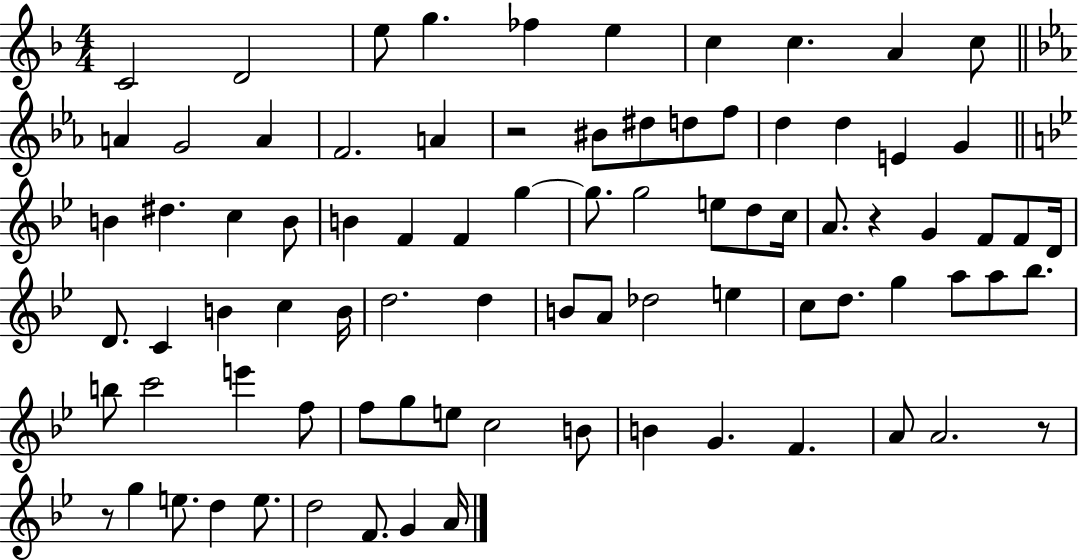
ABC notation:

X:1
T:
M:4/4
L:1/8
K:F
C4 D4 | e g3 _f2 e2 | c2 c3 A2 c ||
K:Cm
=A2 G4 =A2 | F6 =A2 | z4 ^B ^d =d f | d2 d2 =E2 G2 ||
K:Bb
=B2 ^d3 c2 =B | =B2 F2 F2 g2- | g3/2 g4 =e d c/2 | A3/2 z2 G2 F F D/2 |
D3/2 C2 =B2 c2 =B/2 | d6 d2 | =B A _d4 =e2 | c d3/2 g2 a a b3/2 |
=b c'4 =e'2 f | f g =e c4 =B | =B2 G3 F3 | A A6 z |
z g2 =e3/2 d2 =e3/2 | d4 F3/2 G2 A/2 |]